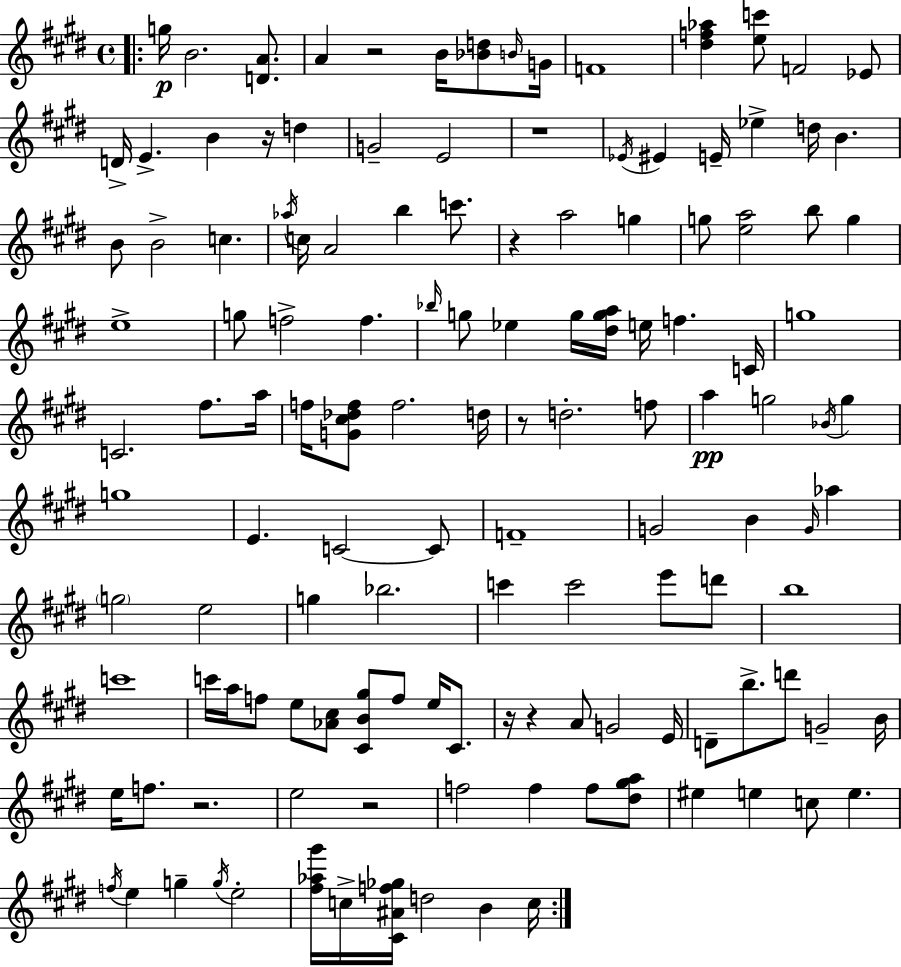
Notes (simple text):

G5/s B4/h. [D4,A4]/e. A4/q R/h B4/s [Bb4,D5]/e {B4/s} G4/s F4/w [D#5,F5,Ab5]/q [E5,C6]/e F4/h Eb4/e D4/s E4/q. B4/q R/s D5/q G4/h E4/h R/w {Eb4/s} E#4/q E4/s Eb5/q D5/s B4/q. B4/e B4/h C5/q. {Ab5/s} C5/s A4/h B5/q C6/e. R/q A5/h G5/q G5/e [E5,A5]/h B5/e G5/q E5/w G5/e F5/h F5/q. {Bb5/s} G5/e Eb5/q G5/s [D#5,G5,A5]/s E5/s F5/q. C4/s G5/w C4/h. F#5/e. A5/s F5/s [G4,C#5,Db5,F5]/e F5/h. D5/s R/e D5/h. F5/e A5/q G5/h {Bb4/s} G5/q G5/w E4/q. C4/h C4/e F4/w G4/h B4/q {G4/s} Ab5/q G5/h E5/h G5/q Bb5/h. C6/q C6/h E6/e D6/e B5/w C6/w C6/s A5/s F5/e E5/e [Ab4,C#5]/e [C#4,B4,G#5]/e F5/e E5/s C#4/e. R/s R/q A4/e G4/h E4/s D4/e B5/e. D6/e G4/h B4/s E5/s F5/e. R/h. E5/h R/h F5/h F5/q F5/e [D#5,G#5,A5]/e E#5/q E5/q C5/e E5/q. {F5/s} E5/q G5/q {G5/s} E5/h [F#5,Ab5,G#6]/s C5/s [C#4,A#4,F5,Gb5]/s D5/h B4/q C5/s